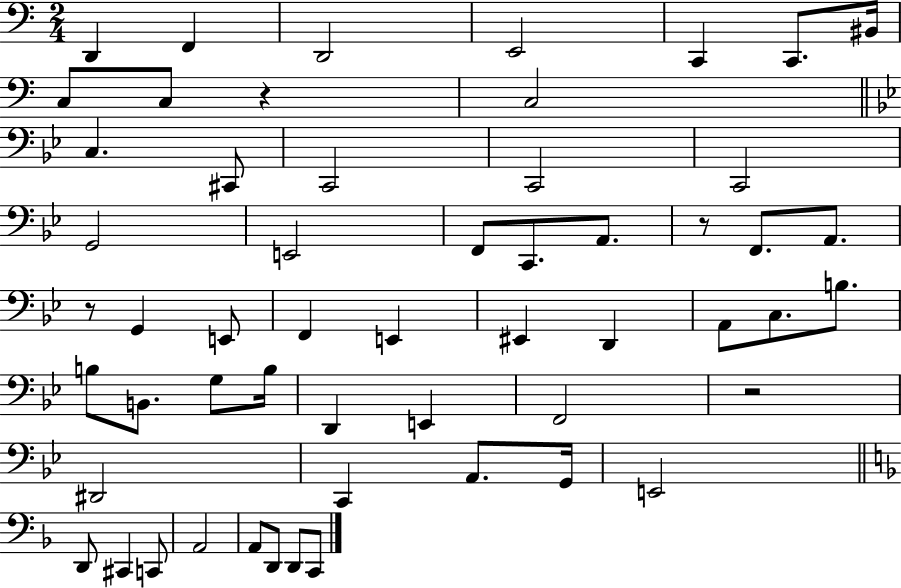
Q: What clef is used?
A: bass